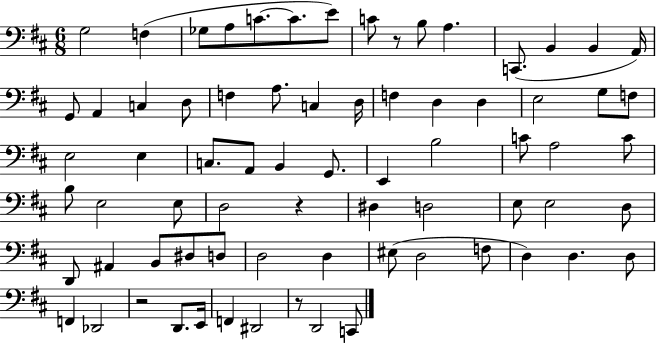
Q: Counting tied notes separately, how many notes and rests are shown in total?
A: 73